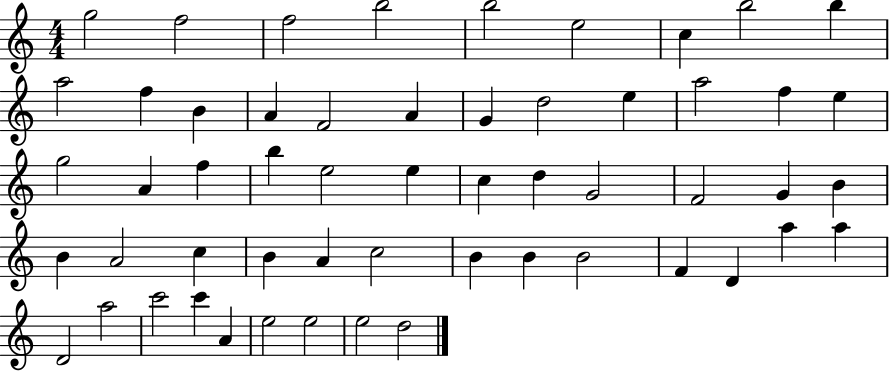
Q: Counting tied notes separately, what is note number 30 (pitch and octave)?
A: G4